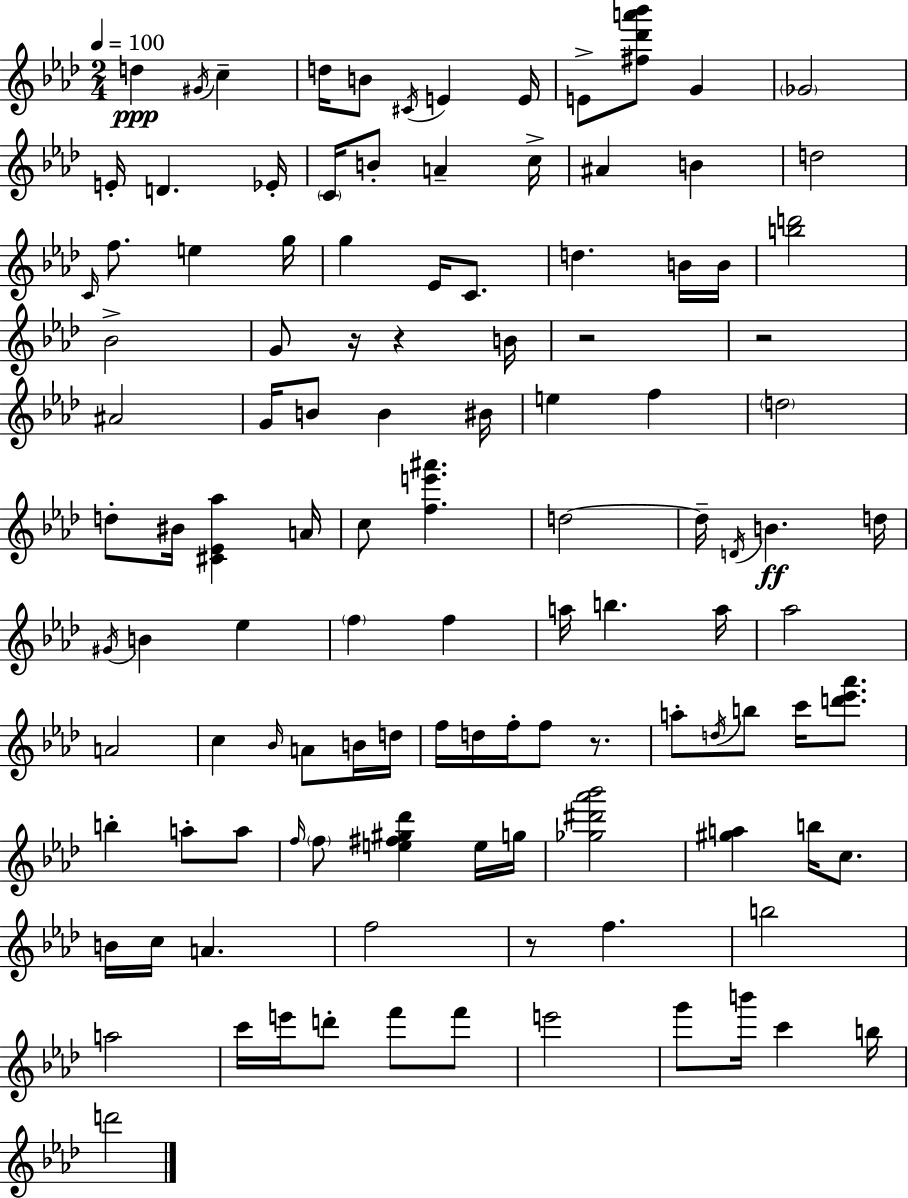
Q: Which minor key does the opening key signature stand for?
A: F minor